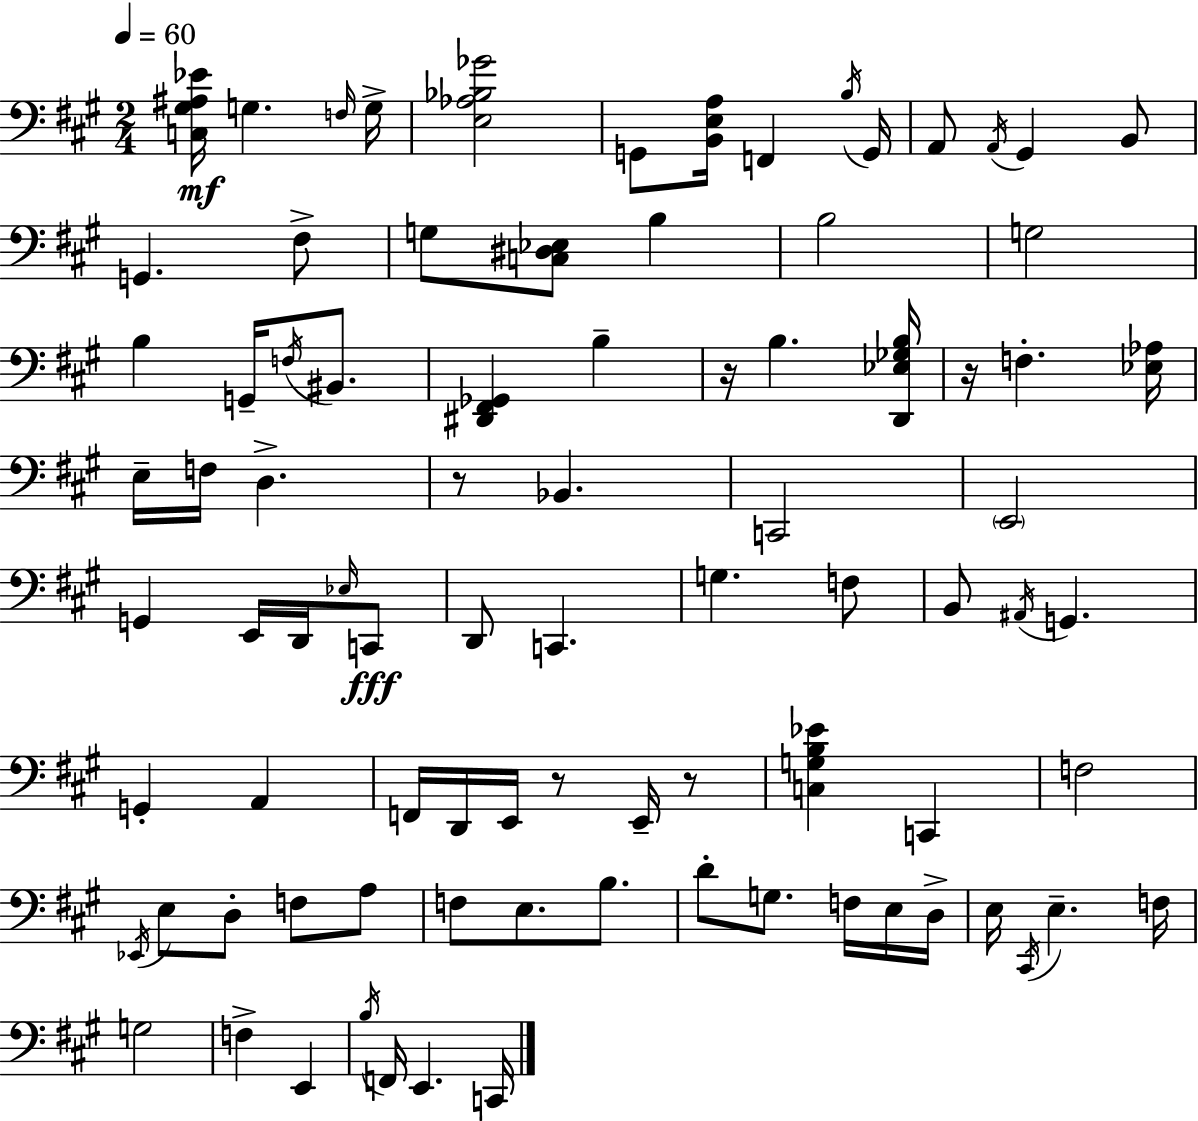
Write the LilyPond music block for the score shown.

{
  \clef bass
  \numericTimeSignature
  \time 2/4
  \key a \major
  \tempo 4 = 60
  <c gis ais ees'>16\mf g4. \grace { f16 } g16-> | <e aes bes ges'>2 | g,8 <b, e a>16 f,4 \acciaccatura { b16 } g,16 | a,8 \acciaccatura { a,16 } gis,4 b,8 | \break g,4. fis8-> | g8 <c dis ees>8 b4 | b2 | g2 | \break b4 g,16-- \acciaccatura { f16 } bis,8. | <dis, fis, ges,>4 b4-- | r16 b4. <d, ees ges b>16 | r16 f4.-. <ees aes>16 | \break e16-- f16 d4.-> | r8 bes,4. | c,2 | \parenthesize e,2 | \break g,4 e,16 d,16 \grace { ees16 }\fff c,8 | d,8 c,4. | g4. f8 | b,8 \acciaccatura { ais,16 } g,4. | \break g,4-. a,4 | f,16 d,16 e,16 r8 e,16-- r8 | <c g b ees'>4 c,4 | f2 | \break \acciaccatura { ees,16 } e8 d8-. f8 a8 | f8 e8. b8. | d'8-. g8. f16 e16 d16-> | e16 \acciaccatura { cis,16 } e4.-- f16 | \break g2 | f4-> e,4 | \acciaccatura { b16 } f,16 e,4. c,16 | \bar "|."
}